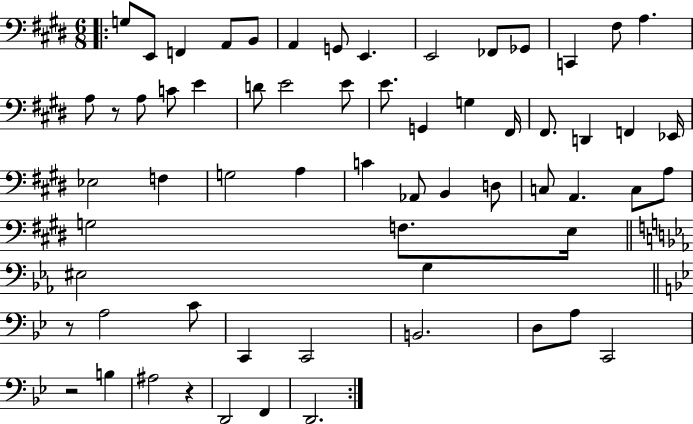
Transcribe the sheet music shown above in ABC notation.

X:1
T:
M:6/8
L:1/8
K:E clef=bass
|: =G, E,, =F,,2 A,, B,, | A,,2 =G,, E,,3 | E,,4 _F,, _G,, | =C,,2 F, A,3 |
A, z A, =C E2 | =D E4 E | E3/2 =G,,2 =G,2 F,,/2 | F,,3/2 =D,,2 =F,,2 _E,,/2 |
_E,4 =F,2 | =G,4 A,2 | =C2 _A,, B,,2 =D, | =C, A,,3 =C, A, |
=G,4 =F,3/2 E,/2 ||
K:Cm clef=bass
^E,4 G,2 ||
K:Bb clef=bass
z A,4 C | C,,2 C,,4 | =B,,6 | D, A, C,,4 |
z4 =B,2 | ^A,4 z2 | D,,4 F,,2 | D,,6 :|